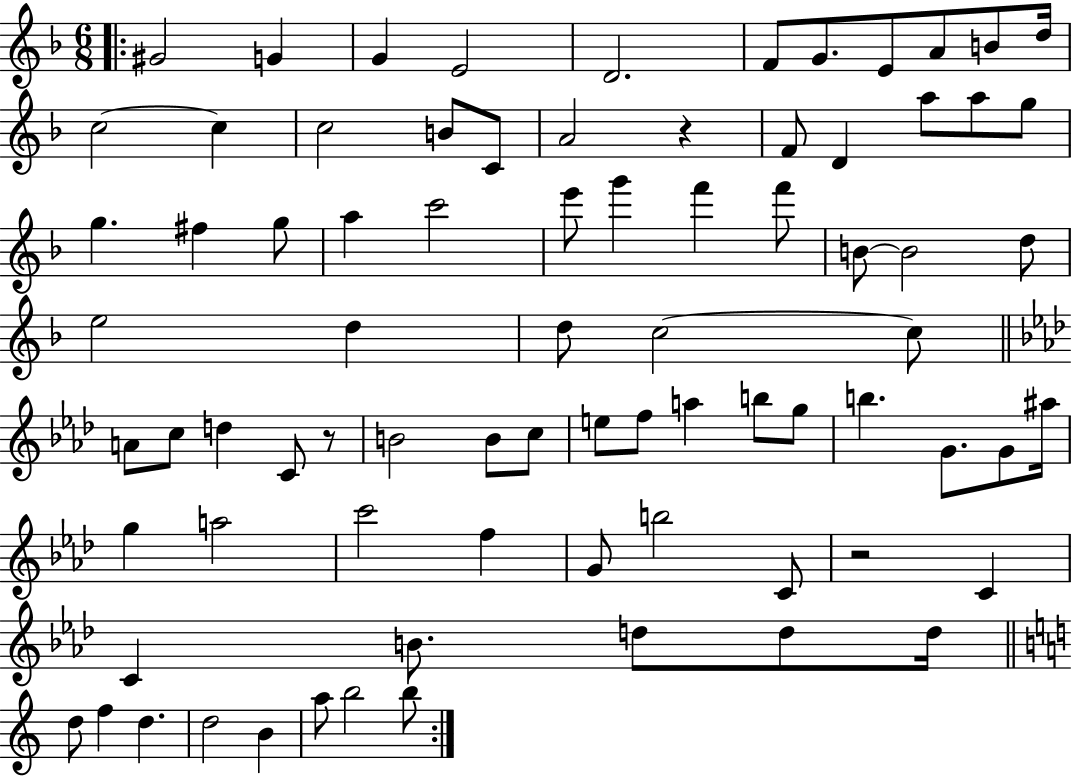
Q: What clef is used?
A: treble